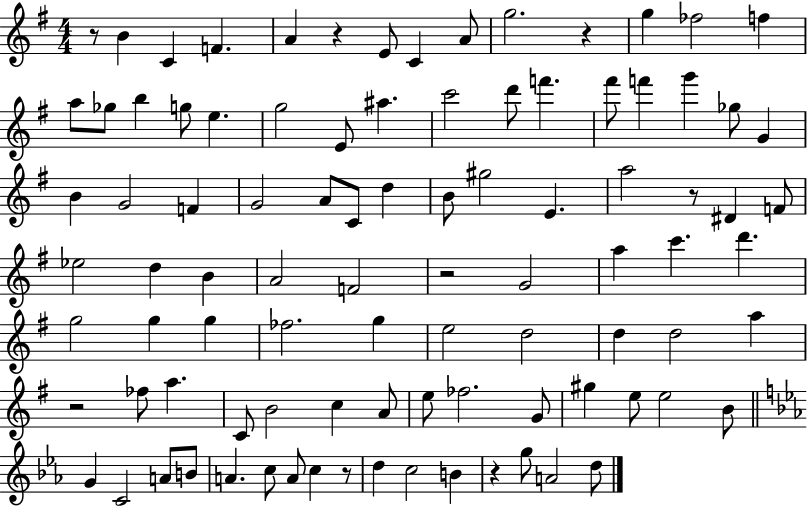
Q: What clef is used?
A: treble